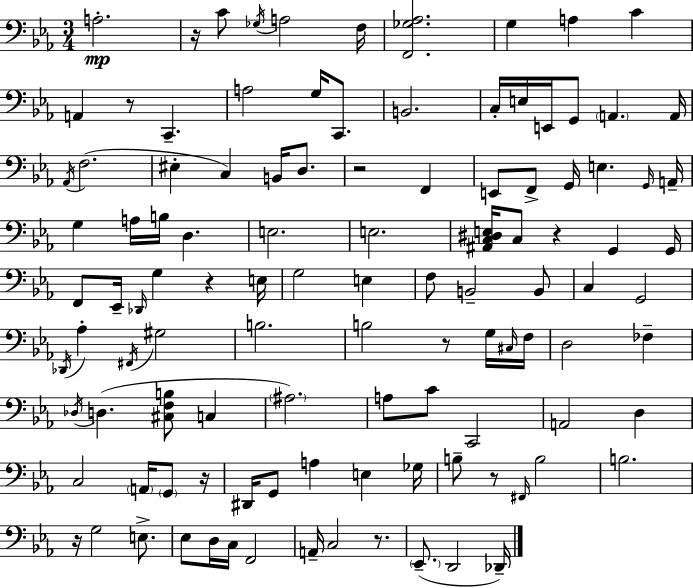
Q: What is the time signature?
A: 3/4